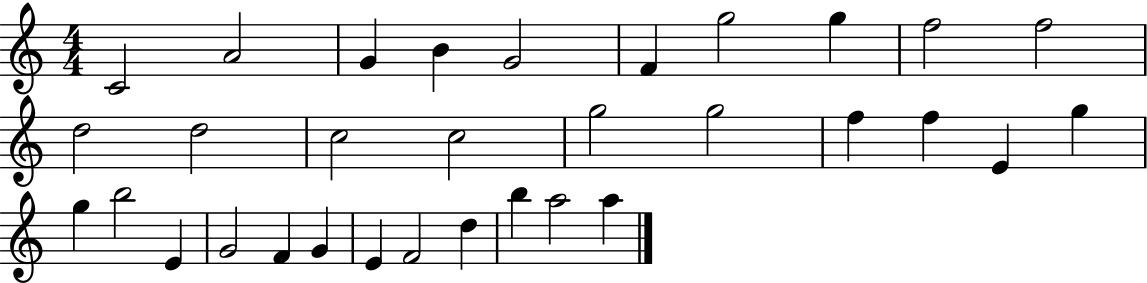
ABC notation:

X:1
T:
M:4/4
L:1/8
K:C
C4 A4 | G2 B2 G4 | F2 g4 g2 | f4 f4 |
d4 d4 | c4 c4 | g4 g4 | f2 f2 E2 g2 |
g2 b4 E2 | G4 F2 G2 | E2 F4 d2 | b2 a4 a2 |]